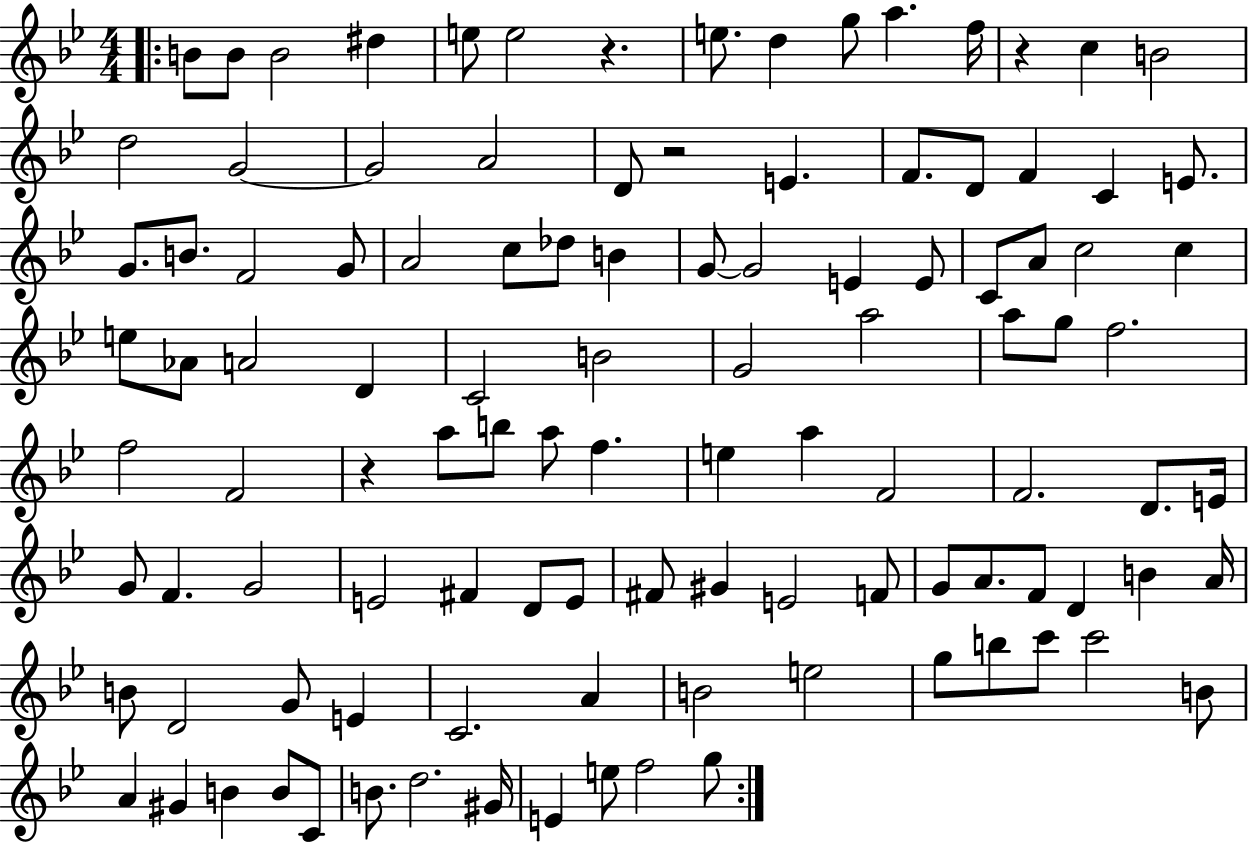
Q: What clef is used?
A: treble